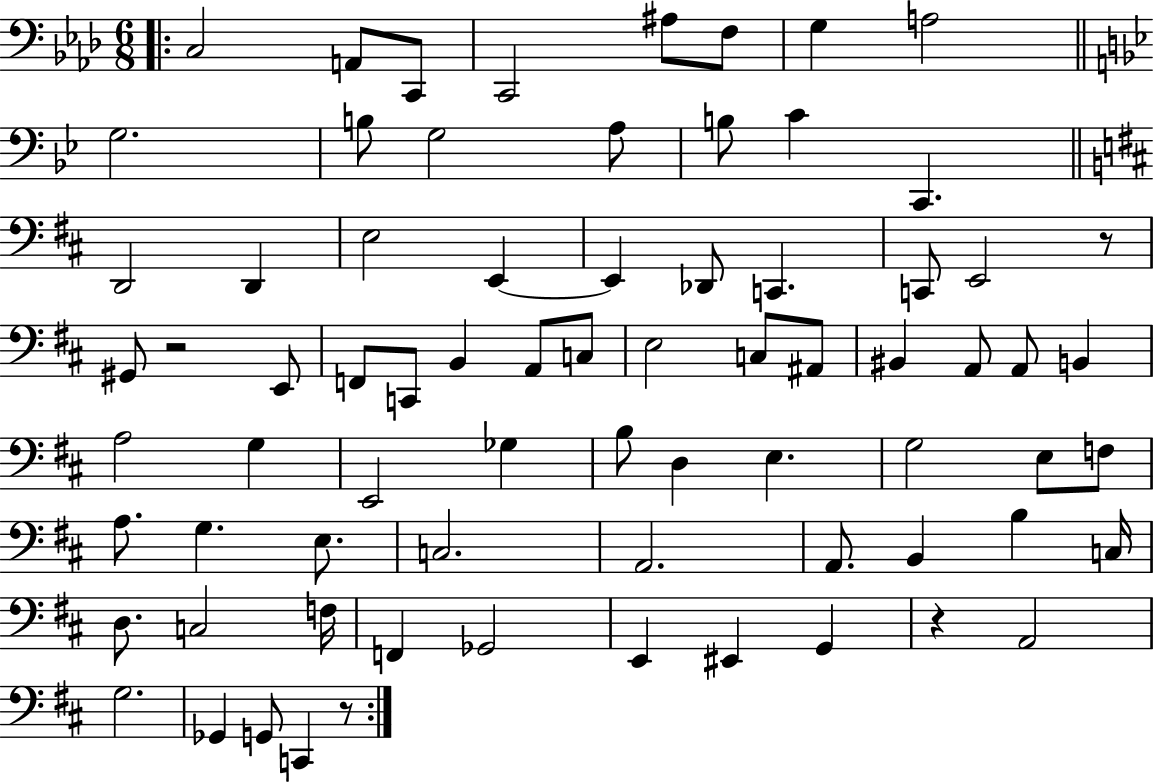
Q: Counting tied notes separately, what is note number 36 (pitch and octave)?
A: A2